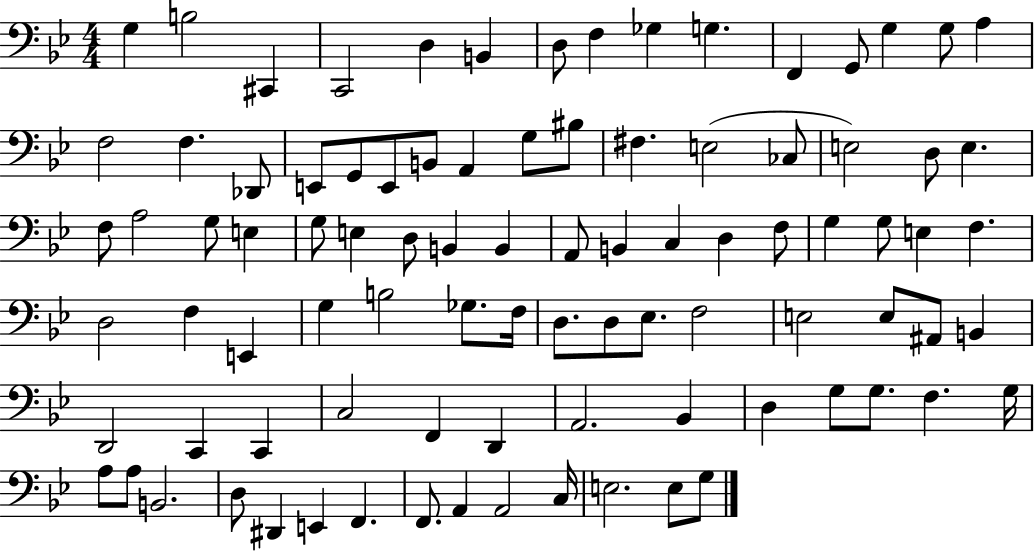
X:1
T:
M:4/4
L:1/8
K:Bb clef=bass
G,2 =B,4 ^C,,2 | C,,4 D,2 =B,,2 | D, F,2 _G,2 =G,3 | F,,2 G,, G,2 G, A,2 |
F,4 F,3 _D,, | =E,, G,, =E,, =B,, A,,2 G, ^B, | ^F,3 (=E,4 _C, | =E,4) D, =E,3 |
F, A,4 G, =E,2 | G, =E,2 D, =B,,2 =B,,2 | A,, =B,,2 C,2 D,2 F, | G,2 G, =E,2 F,3 |
D,4 F,2 =E,,2 | G,2 =B,4 _G,3/2 F,/2 | D,3/2 D, E,3/2 F,4 | =E,4 =E, ^A,, =B,,2 |
D,,4 C,,2 C,,2 | C,4 F,,2 D,,2 | A,,6 B,,2 | D,2 G, G,3/2 F,3 G,/2 |
A, A, =B,,6 | D, ^D,,2 =E,,2 F,,3 | F,,3/2 A,,2 A,,4 C,/2 | =E,6 =E, G, |]